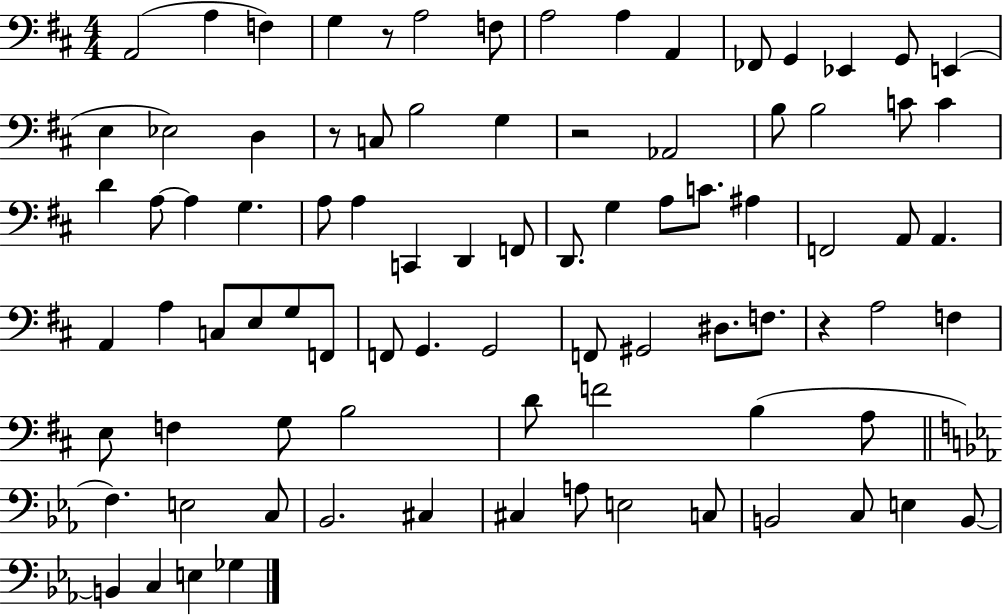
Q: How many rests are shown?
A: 4